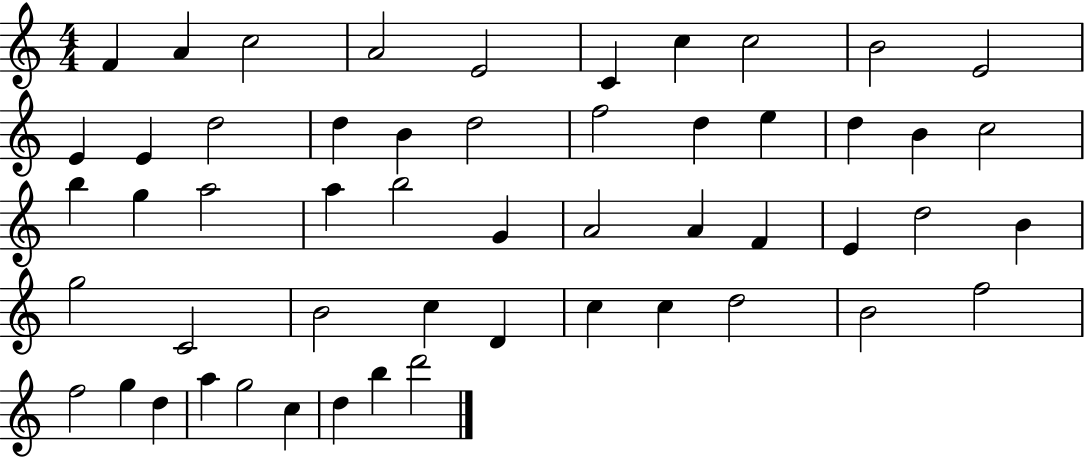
F4/q A4/q C5/h A4/h E4/h C4/q C5/q C5/h B4/h E4/h E4/q E4/q D5/h D5/q B4/q D5/h F5/h D5/q E5/q D5/q B4/q C5/h B5/q G5/q A5/h A5/q B5/h G4/q A4/h A4/q F4/q E4/q D5/h B4/q G5/h C4/h B4/h C5/q D4/q C5/q C5/q D5/h B4/h F5/h F5/h G5/q D5/q A5/q G5/h C5/q D5/q B5/q D6/h